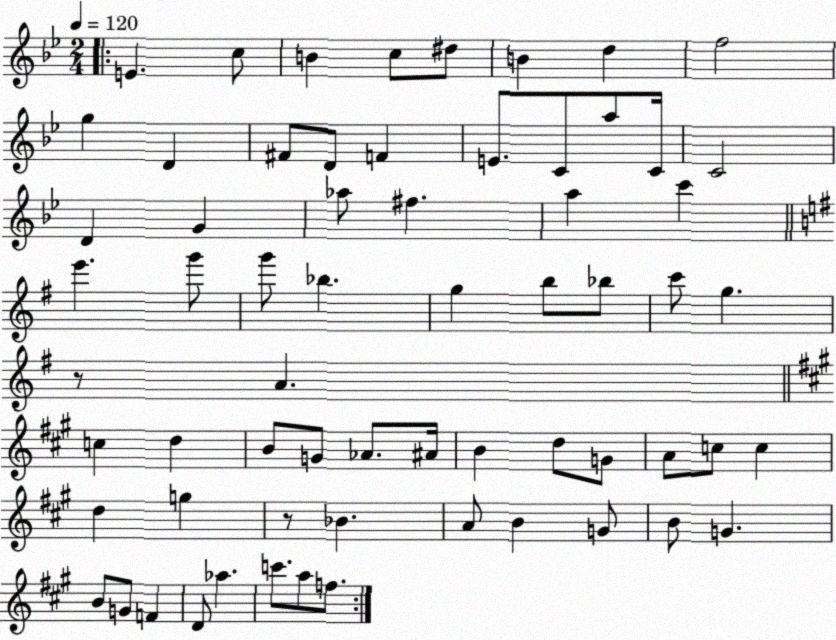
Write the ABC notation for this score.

X:1
T:
M:2/4
L:1/8
Q:1/4=120
K:Bb
|: =E3 c | =B2 c ^d | =B2 d2 | f4 |
g2 D2 | ^F D =F2 | =E3/2 C a C/2 | C4 |
D2 G2 | _a ^f3 | a2 c'2 ||
K:Em
e'3 g' | g' _b3 | g2 b _b | c' g3 |
z A3 ||
K:A
=c2 d2 | B =G _A3/2 ^A/2 | B2 d =G | A =c =c2 |
d2 =g2 | z _B3 | A B2 =G | B =G3 |
B =G =F2 | D _a3 | =c'3/2 a =f3/2 :|